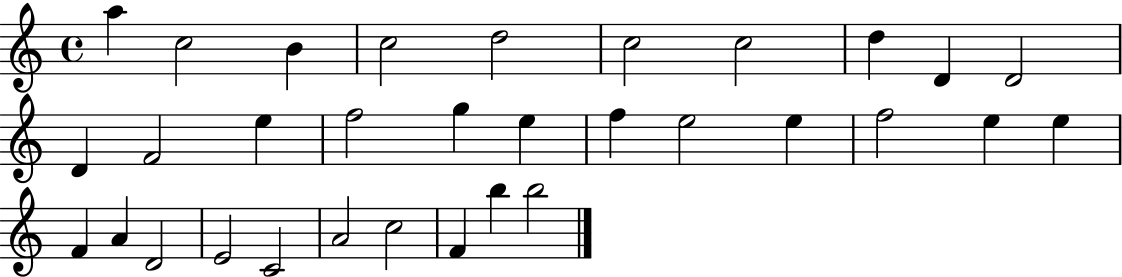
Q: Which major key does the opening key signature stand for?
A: C major